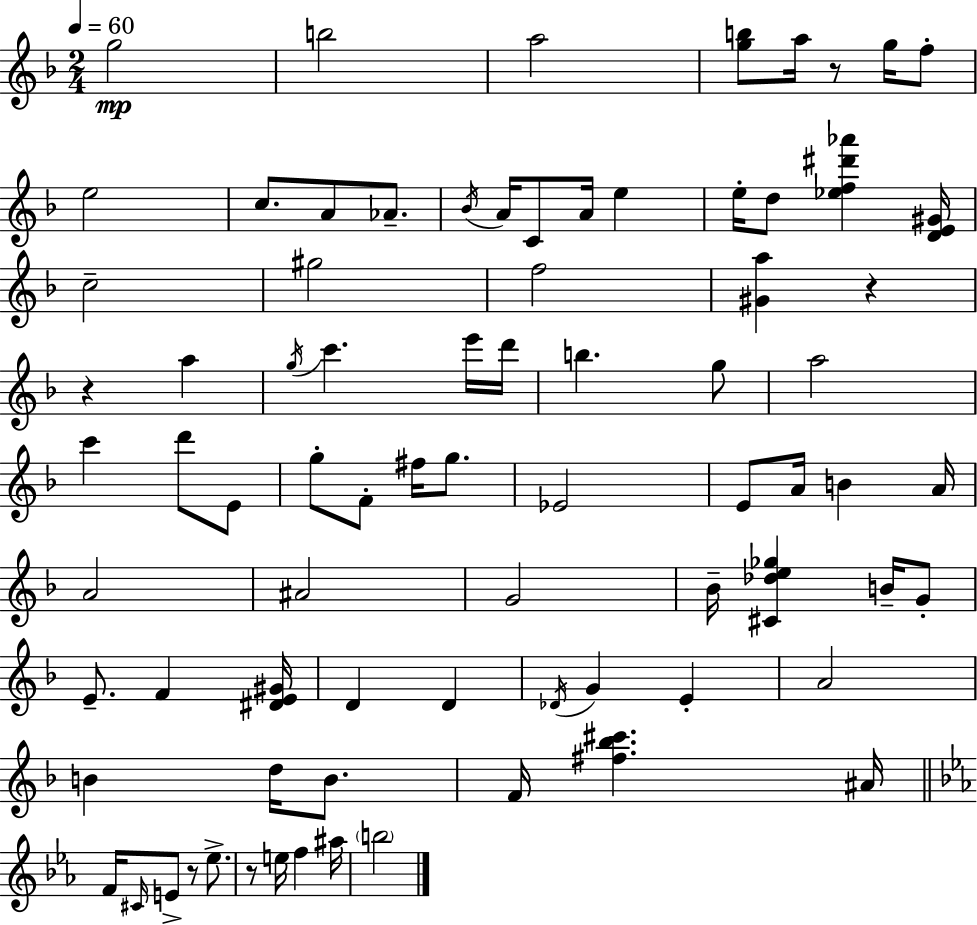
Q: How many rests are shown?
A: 5